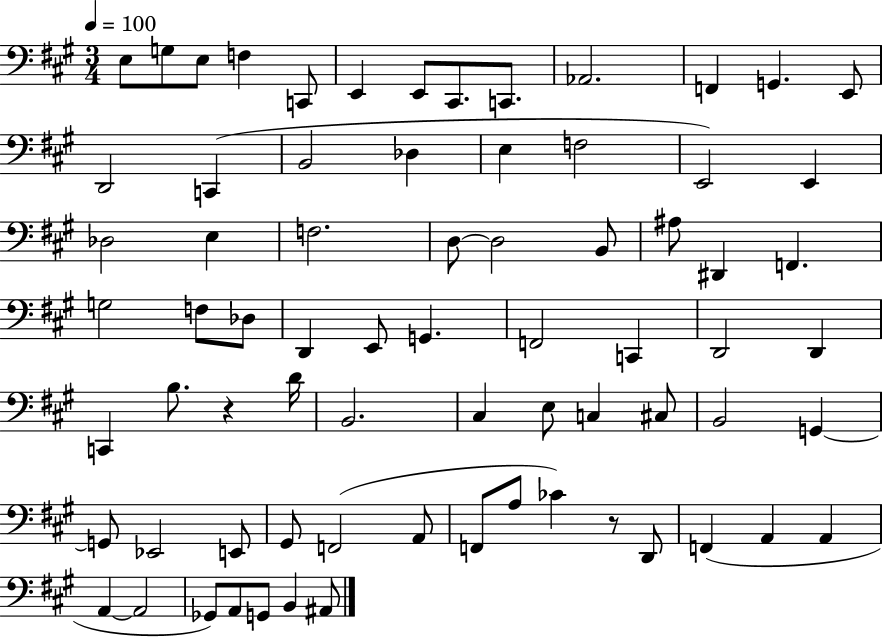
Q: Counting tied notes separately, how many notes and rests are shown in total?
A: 72